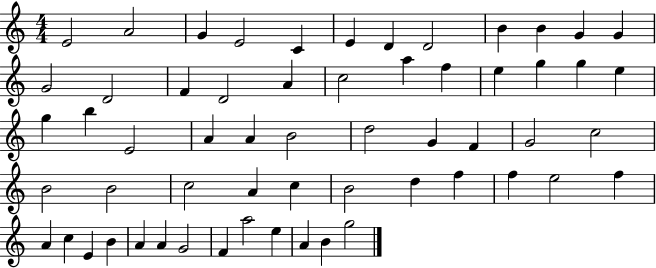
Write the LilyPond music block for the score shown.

{
  \clef treble
  \numericTimeSignature
  \time 4/4
  \key c \major
  e'2 a'2 | g'4 e'2 c'4 | e'4 d'4 d'2 | b'4 b'4 g'4 g'4 | \break g'2 d'2 | f'4 d'2 a'4 | c''2 a''4 f''4 | e''4 g''4 g''4 e''4 | \break g''4 b''4 e'2 | a'4 a'4 b'2 | d''2 g'4 f'4 | g'2 c''2 | \break b'2 b'2 | c''2 a'4 c''4 | b'2 d''4 f''4 | f''4 e''2 f''4 | \break a'4 c''4 e'4 b'4 | a'4 a'4 g'2 | f'4 a''2 e''4 | a'4 b'4 g''2 | \break \bar "|."
}